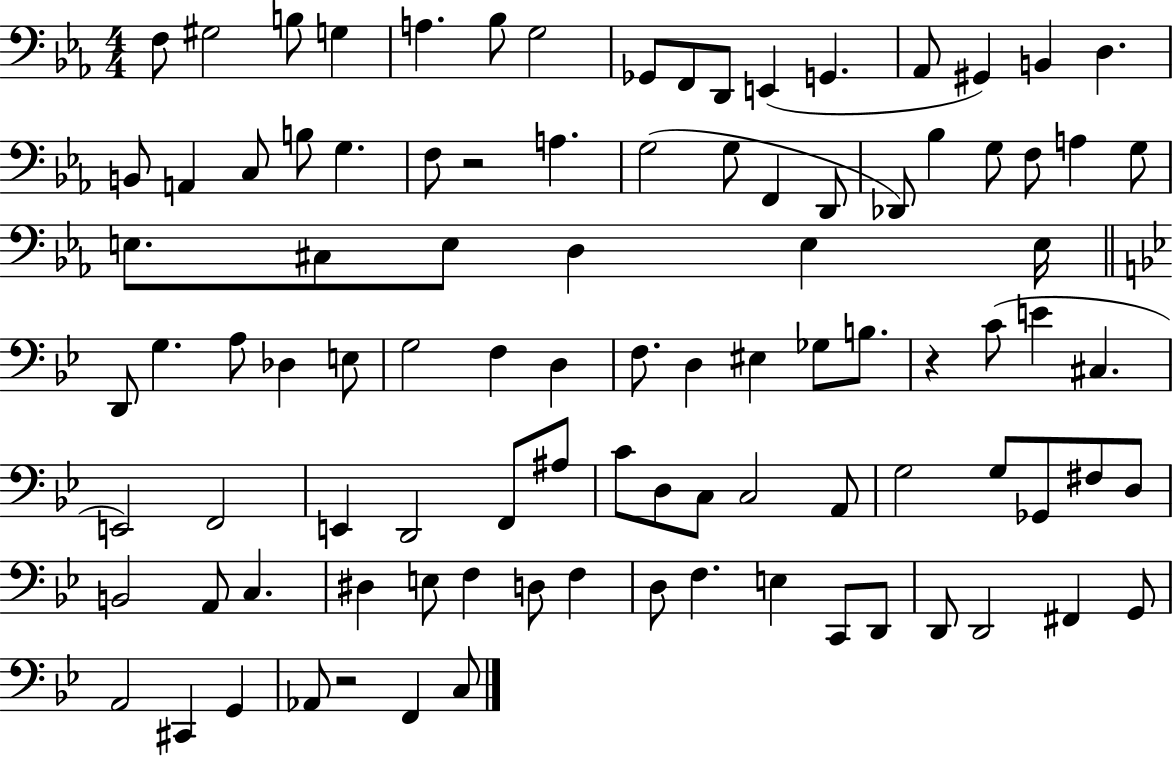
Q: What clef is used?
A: bass